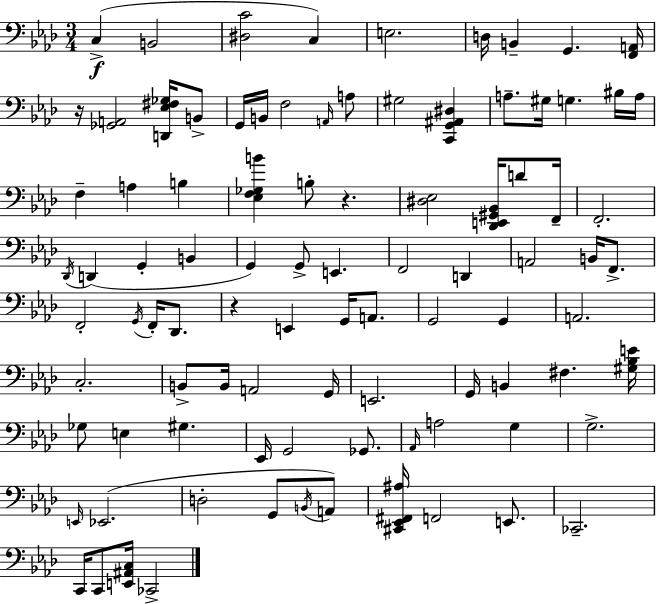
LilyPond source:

{
  \clef bass
  \numericTimeSignature
  \time 3/4
  \key f \minor
  c4->(\f b,2 | <dis c'>2 c4) | e2. | d16 b,4-- g,4. <f, a,>16 | \break r16 <ges, a,>2 <d, ees fis ges>16 b,8-> | g,16 b,16 f2 \grace { a,16 } a8 | gis2 <c, g, ais, dis>4 | a8.-- gis16 g4. bis16 a16 | \break f4-- a4 b4 | <ees f ges b'>4 b8-. r4. | <dis ees>2 <des, e, gis, bes,>16 d'8 f,16-- | f,2.-. | \break \acciaccatura { des,16 } d,4( g,4-. b,4 | g,4) g,8-> e,4. | f,2 d,4 | a,2 b,16 f,8.-> | \break f,2-. \acciaccatura { g,16 } f,16-. des,8. | r4 e,4 g,16 a,8. | g,2 g,4 | a,2. | \break c2.-. | b,8-> b,16 a,2 g,16 | e,2. | g,16 b,4 fis4. <gis bes e'>16 | \break ges8 e4 gis4. | ees,16 g,2 ges,8. | \grace { aes,16 } a2 g4 | g2.-> | \break \grace { e,16 } ees,2.( | d2-. g,8 \acciaccatura { b,16 }) a,8 | <cis, ees, fis, ais>16 f,2 e,8. | ces,2.-- | \break c,16 c,8 <e, ais, c>16 ces,2-> | \bar "|."
}